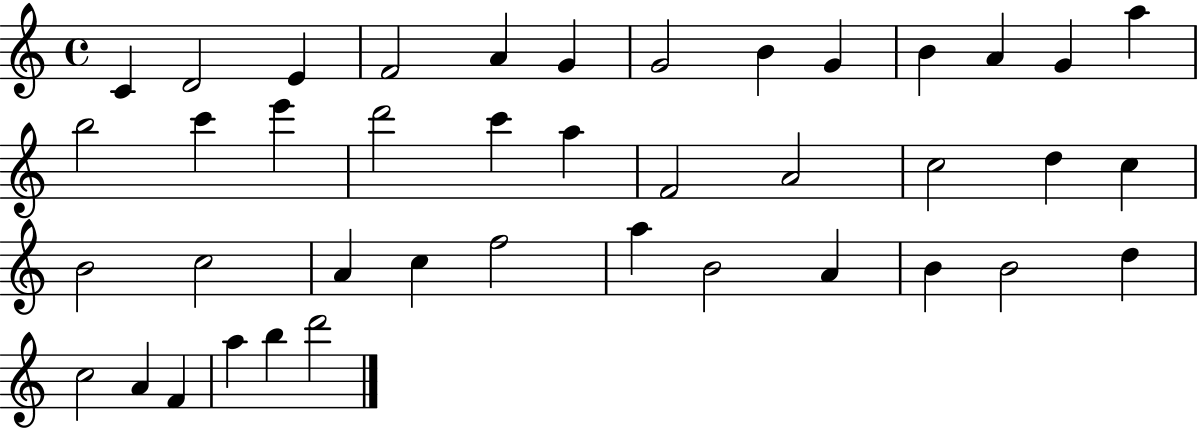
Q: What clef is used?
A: treble